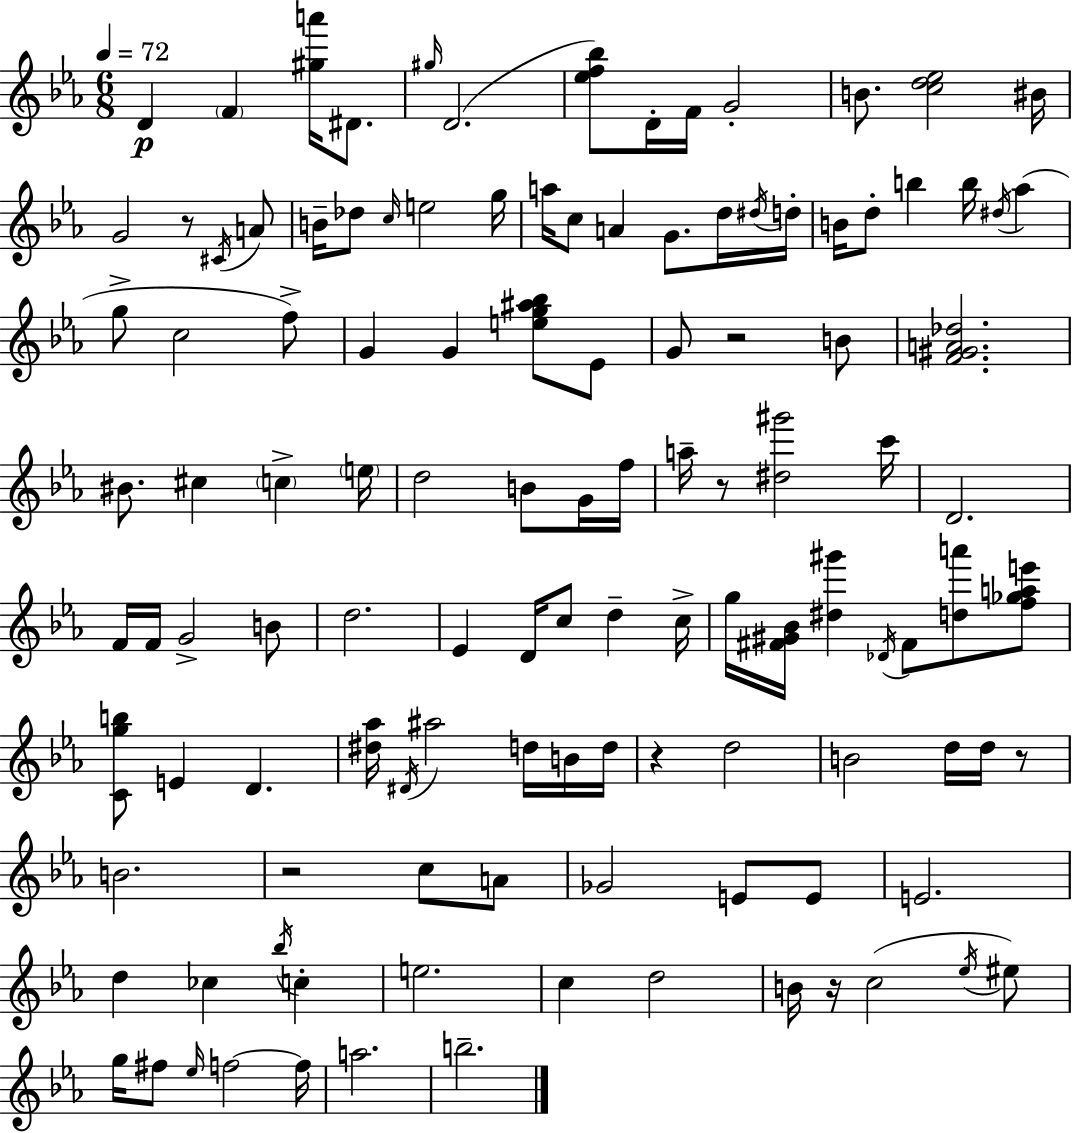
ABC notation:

X:1
T:
M:6/8
L:1/8
Q:1/4=72
K:Eb
!p!D2 F2 [^g=a']/2 ^D3/2 | {^g/2} (D6 | [efb]) .D/2 F/2 .G4 | =B3/2 [cde]4 ^B/2 |
G4 z {/^C/2} =A | !tenuto!=B/2 _d {c/2} =e4 g/2 | =a/2 c =A2 G3/2 d/2 {/^d/2} .=d/2 | =B/2 .d =b2 =b/2 {/^d/2} (a2 |
!accent!g c4 !accent!f) | G2 G2 [=eg^ab] _E | G z4 =B | [F^G=A_d]6 |
^B3/2 ^c2 !accent!=c2 =e/2 | d4 =B G/2 f/2 | !tenuto!=a/2 z [^d^g']4 c'/2 | D6 |
F/2 F/2 !accent!G4 =B | d6 | E2 D/2 c !tenuto!d2 !accent!c/2 | g/2 [^F^GB]/2 [^d^g']2 {/_D/2} ^F [=d=a'] [=f_g=a=e'] |
[Cg=b] =E2 D3 | [^da]/2 {/^D/2} ^a4 =d/2 =B/2 =d/2 | z2 d4 | =B4 d/2 d/2 z |
=B6 | z4 c =A | _G4 =E =E | =E6 |
d2 _c2 {/b/2} .=c2 | =e6 | c2 d4 | =B/2 z/2 (c4 {/e/2} ^e) |
g/2 ^f {e/2} =f4- =f/2 | =a6 | !tenuto!=b6 |]